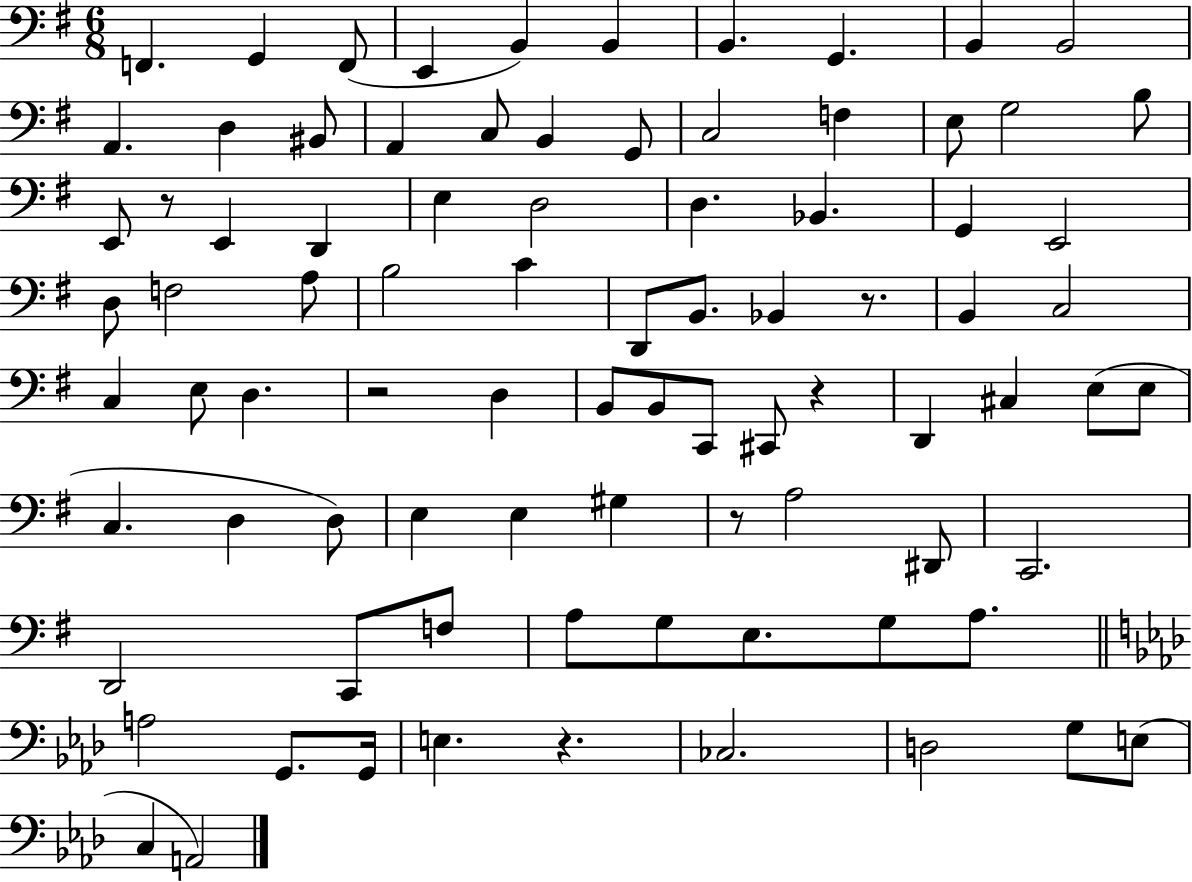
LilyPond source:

{
  \clef bass
  \numericTimeSignature
  \time 6/8
  \key g \major
  f,4. g,4 f,8( | e,4 b,4) b,4 | b,4. g,4. | b,4 b,2 | \break a,4. d4 bis,8 | a,4 c8 b,4 g,8 | c2 f4 | e8 g2 b8 | \break e,8 r8 e,4 d,4 | e4 d2 | d4. bes,4. | g,4 e,2 | \break d8 f2 a8 | b2 c'4 | d,8 b,8. bes,4 r8. | b,4 c2 | \break c4 e8 d4. | r2 d4 | b,8 b,8 c,8 cis,8 r4 | d,4 cis4 e8( e8 | \break c4. d4 d8) | e4 e4 gis4 | r8 a2 dis,8 | c,2. | \break d,2 c,8 f8 | a8 g8 e8. g8 a8. | \bar "||" \break \key aes \major a2 g,8. g,16 | e4. r4. | ces2. | d2 g8 e8( | \break c4 a,2) | \bar "|."
}